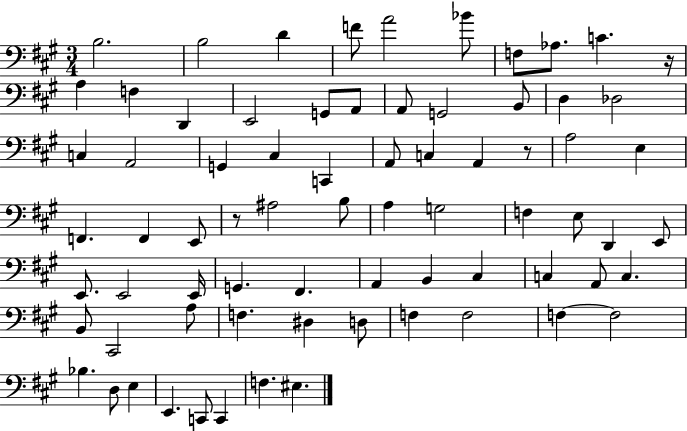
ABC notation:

X:1
T:
M:3/4
L:1/8
K:A clef=bass
B,6 | B,4 D2 | =F A4 _B | =F, _A,3/2 =C3 z/2 |
A,2 =F,2 D,,2 | E,,4 =G,, A,, | A,, =G,,4 B,, | D,2 _D,4 |
=C,2 A,,4 | =G,,2 C,2 =C,,2 | A,, =C,2 A,,2 z | A,4 E,2 |
=F,,3 =F,,2 E,, | z ^A,4 B, | A,2 =G,4 | =F,2 E, D,,2 E,, |
E,,3/2 E,,4 E,,/2 | =G,,3 F,,3 | A,,2 B,,2 C,2 | =C,2 A,, =C,3 |
B,, C,,4 A, | =F,3 ^D,2 =D, | =F,2 =F,4 | =F,2- =F,4 |
_B,3 D, E,2 | E,,3 =C,, =C,,2 | =F,3 ^E,3 |]